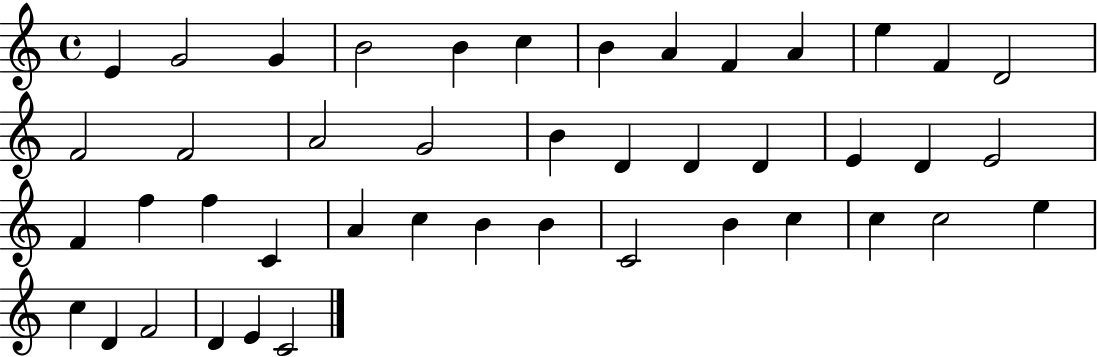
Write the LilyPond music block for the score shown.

{
  \clef treble
  \time 4/4
  \defaultTimeSignature
  \key c \major
  e'4 g'2 g'4 | b'2 b'4 c''4 | b'4 a'4 f'4 a'4 | e''4 f'4 d'2 | \break f'2 f'2 | a'2 g'2 | b'4 d'4 d'4 d'4 | e'4 d'4 e'2 | \break f'4 f''4 f''4 c'4 | a'4 c''4 b'4 b'4 | c'2 b'4 c''4 | c''4 c''2 e''4 | \break c''4 d'4 f'2 | d'4 e'4 c'2 | \bar "|."
}